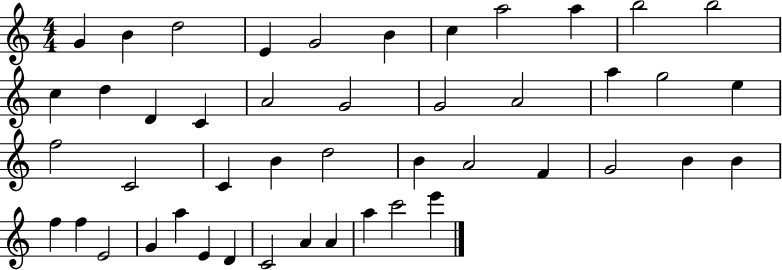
X:1
T:
M:4/4
L:1/8
K:C
G2 B2 d4 | E2 G4 B2 | c2 a4 a2 | b4 b4 |
c2 d2 D2 C2 | A4 G4 | G4 A4 | a2 g4 e2 |
f4 C4 | C2 B2 d4 | B2 A4 F2 | G4 B2 B2 |
f2 f2 E4 | G2 a2 E2 D2 | C4 A2 A2 | a2 c'4 e'2 |]